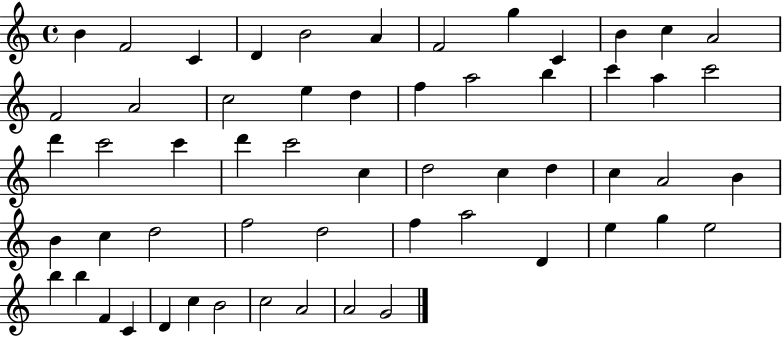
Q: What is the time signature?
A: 4/4